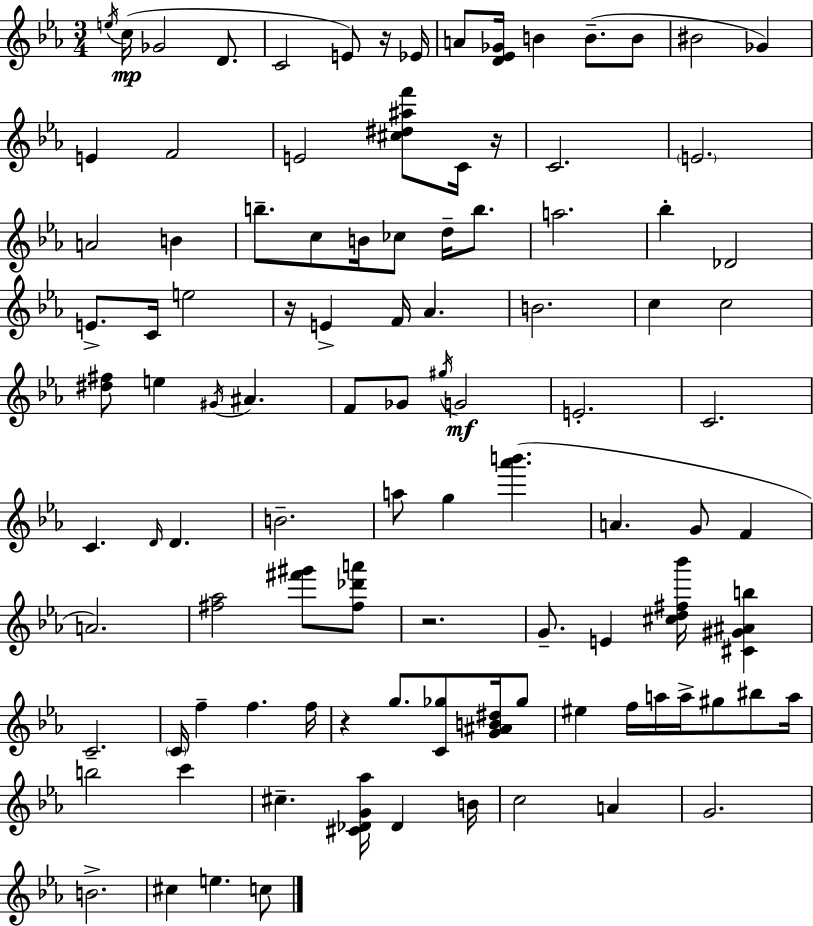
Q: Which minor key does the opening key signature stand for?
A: C minor